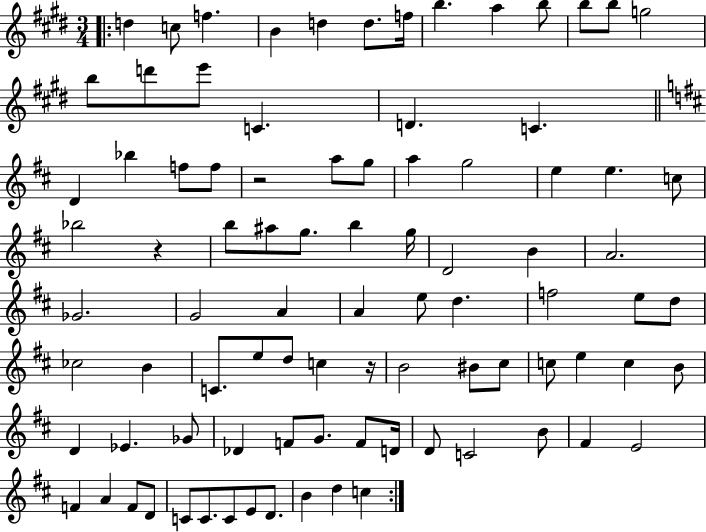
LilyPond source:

{
  \clef treble
  \numericTimeSignature
  \time 3/4
  \key e \major
  \repeat volta 2 { \bar ".|:" d''4 c''8 f''4. | b'4 d''4 d''8. f''16 | b''4. a''4 b''8 | b''8 b''8 g''2 | \break b''8 d'''8 e'''8 c'4. | d'4. c'4. | \bar "||" \break \key d \major d'4 bes''4 f''8 f''8 | r2 a''8 g''8 | a''4 g''2 | e''4 e''4. c''8 | \break bes''2 r4 | b''8 ais''8 g''8. b''4 g''16 | d'2 b'4 | a'2. | \break ges'2. | g'2 a'4 | a'4 e''8 d''4. | f''2 e''8 d''8 | \break ces''2 b'4 | c'8. e''8 d''8 c''4 r16 | b'2 bis'8 cis''8 | c''8 e''4 c''4 b'8 | \break d'4 ees'4. ges'8 | des'4 f'8 g'8. f'8 d'16 | d'8 c'2 b'8 | fis'4 e'2 | \break f'4 a'4 f'8 d'8 | c'8 c'8. c'8 e'8 d'8. | b'4 d''4 c''4 | }
}